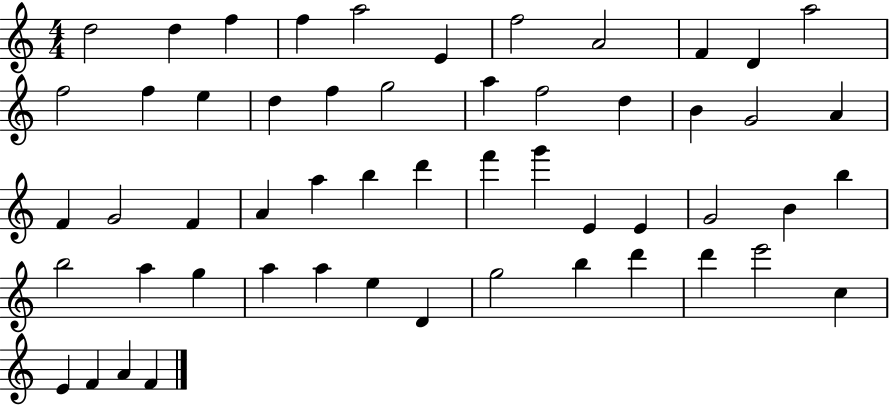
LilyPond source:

{
  \clef treble
  \numericTimeSignature
  \time 4/4
  \key c \major
  d''2 d''4 f''4 | f''4 a''2 e'4 | f''2 a'2 | f'4 d'4 a''2 | \break f''2 f''4 e''4 | d''4 f''4 g''2 | a''4 f''2 d''4 | b'4 g'2 a'4 | \break f'4 g'2 f'4 | a'4 a''4 b''4 d'''4 | f'''4 g'''4 e'4 e'4 | g'2 b'4 b''4 | \break b''2 a''4 g''4 | a''4 a''4 e''4 d'4 | g''2 b''4 d'''4 | d'''4 e'''2 c''4 | \break e'4 f'4 a'4 f'4 | \bar "|."
}